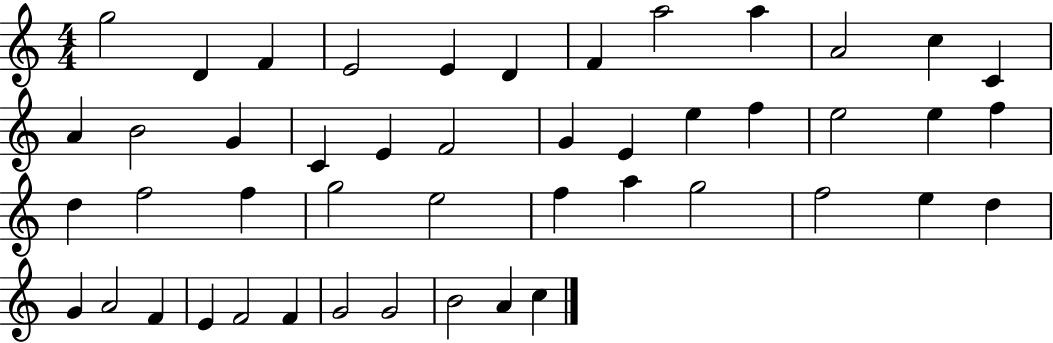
{
  \clef treble
  \numericTimeSignature
  \time 4/4
  \key c \major
  g''2 d'4 f'4 | e'2 e'4 d'4 | f'4 a''2 a''4 | a'2 c''4 c'4 | \break a'4 b'2 g'4 | c'4 e'4 f'2 | g'4 e'4 e''4 f''4 | e''2 e''4 f''4 | \break d''4 f''2 f''4 | g''2 e''2 | f''4 a''4 g''2 | f''2 e''4 d''4 | \break g'4 a'2 f'4 | e'4 f'2 f'4 | g'2 g'2 | b'2 a'4 c''4 | \break \bar "|."
}